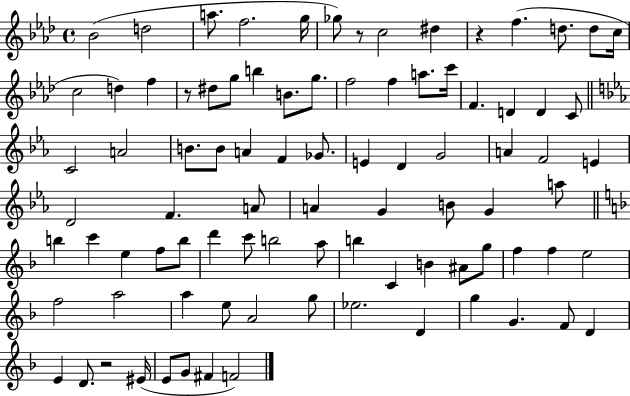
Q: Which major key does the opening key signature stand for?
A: Ab major